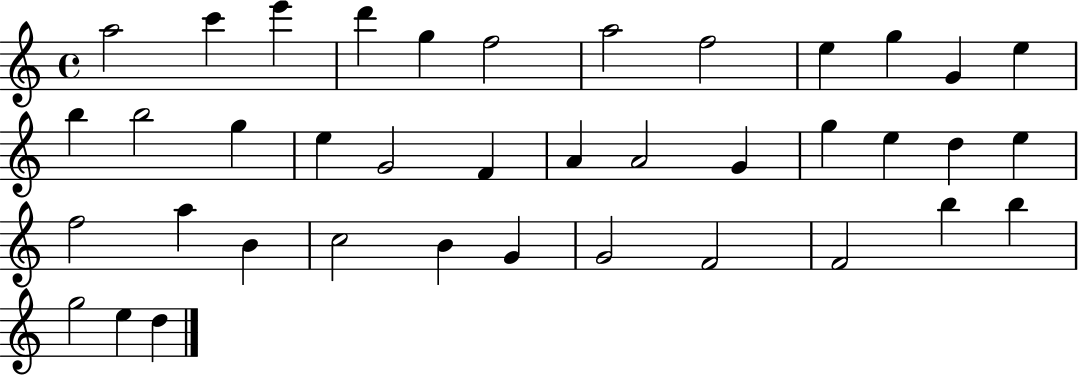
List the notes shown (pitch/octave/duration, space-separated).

A5/h C6/q E6/q D6/q G5/q F5/h A5/h F5/h E5/q G5/q G4/q E5/q B5/q B5/h G5/q E5/q G4/h F4/q A4/q A4/h G4/q G5/q E5/q D5/q E5/q F5/h A5/q B4/q C5/h B4/q G4/q G4/h F4/h F4/h B5/q B5/q G5/h E5/q D5/q